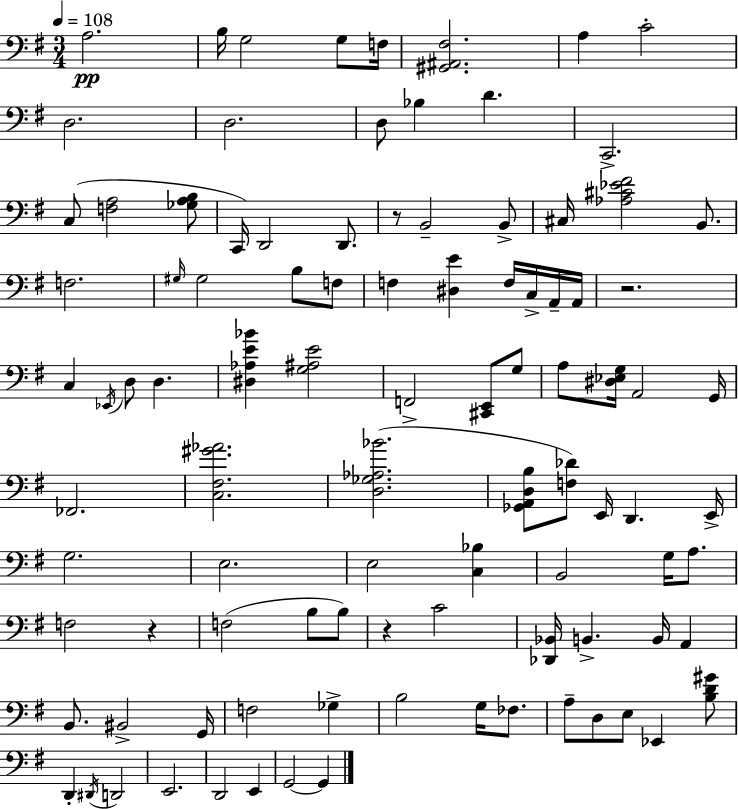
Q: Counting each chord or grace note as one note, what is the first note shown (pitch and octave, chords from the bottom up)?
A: A3